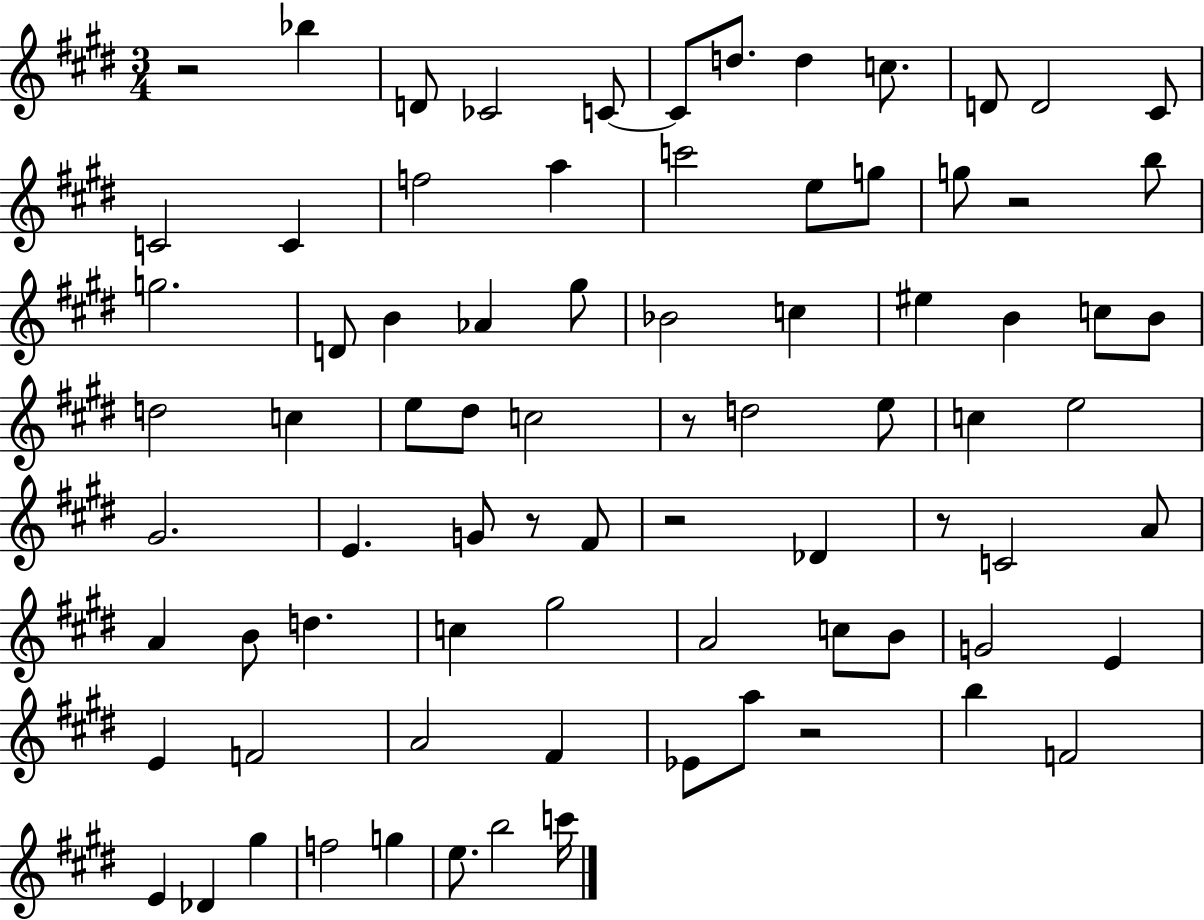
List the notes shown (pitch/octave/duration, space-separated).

R/h Bb5/q D4/e Cb4/h C4/e C4/e D5/e. D5/q C5/e. D4/e D4/h C#4/e C4/h C4/q F5/h A5/q C6/h E5/e G5/e G5/e R/h B5/e G5/h. D4/e B4/q Ab4/q G#5/e Bb4/h C5/q E#5/q B4/q C5/e B4/e D5/h C5/q E5/e D#5/e C5/h R/e D5/h E5/e C5/q E5/h G#4/h. E4/q. G4/e R/e F#4/e R/h Db4/q R/e C4/h A4/e A4/q B4/e D5/q. C5/q G#5/h A4/h C5/e B4/e G4/h E4/q E4/q F4/h A4/h F#4/q Eb4/e A5/e R/h B5/q F4/h E4/q Db4/q G#5/q F5/h G5/q E5/e. B5/h C6/s